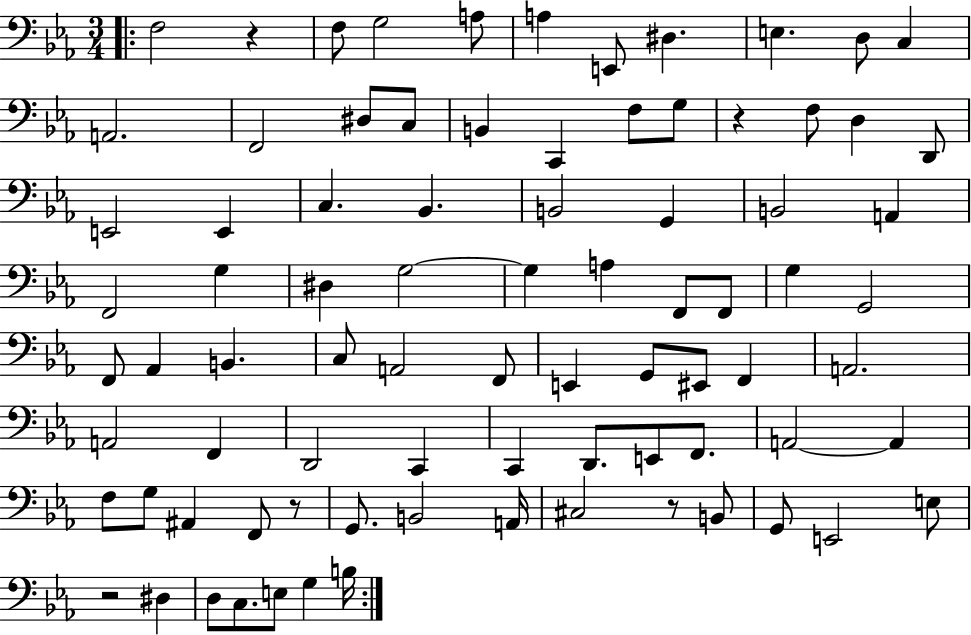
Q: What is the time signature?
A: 3/4